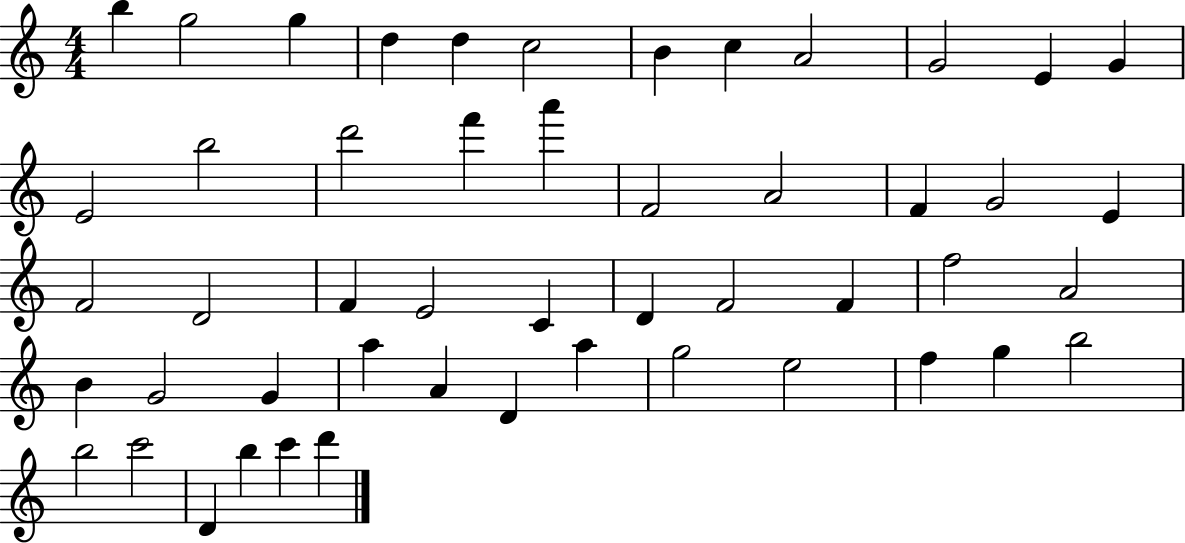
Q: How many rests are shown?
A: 0